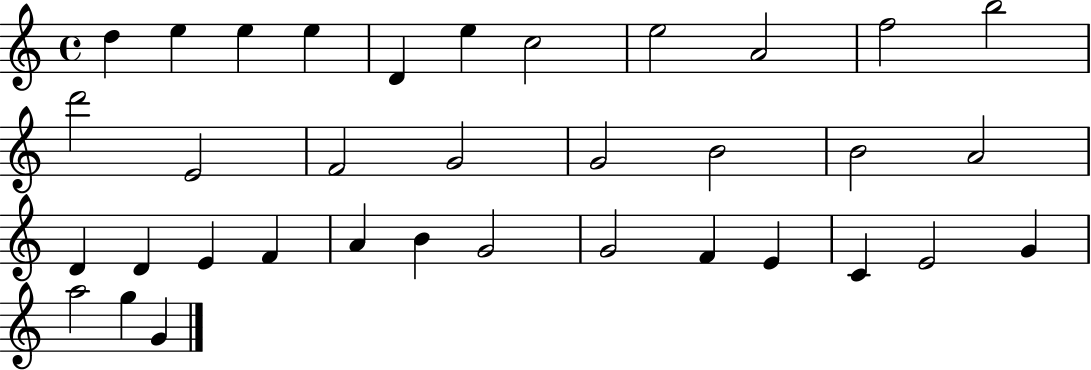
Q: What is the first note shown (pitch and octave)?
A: D5